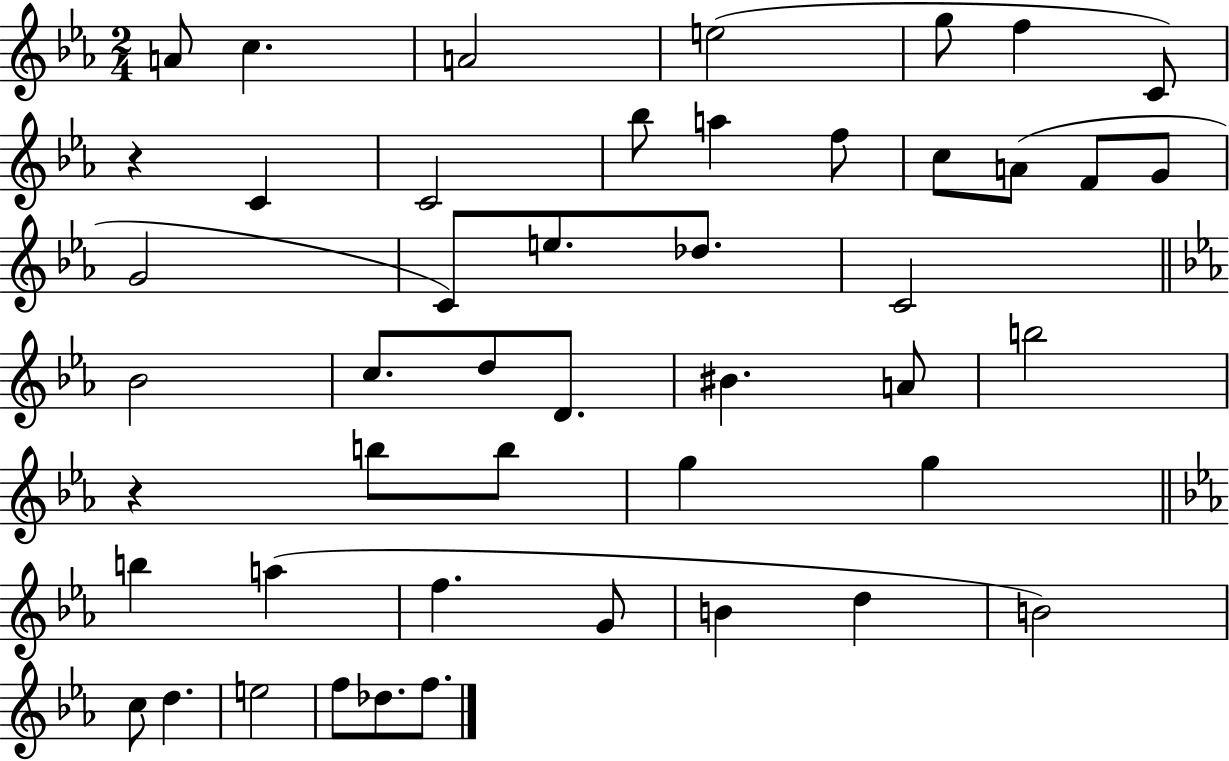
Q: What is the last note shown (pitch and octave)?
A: F5